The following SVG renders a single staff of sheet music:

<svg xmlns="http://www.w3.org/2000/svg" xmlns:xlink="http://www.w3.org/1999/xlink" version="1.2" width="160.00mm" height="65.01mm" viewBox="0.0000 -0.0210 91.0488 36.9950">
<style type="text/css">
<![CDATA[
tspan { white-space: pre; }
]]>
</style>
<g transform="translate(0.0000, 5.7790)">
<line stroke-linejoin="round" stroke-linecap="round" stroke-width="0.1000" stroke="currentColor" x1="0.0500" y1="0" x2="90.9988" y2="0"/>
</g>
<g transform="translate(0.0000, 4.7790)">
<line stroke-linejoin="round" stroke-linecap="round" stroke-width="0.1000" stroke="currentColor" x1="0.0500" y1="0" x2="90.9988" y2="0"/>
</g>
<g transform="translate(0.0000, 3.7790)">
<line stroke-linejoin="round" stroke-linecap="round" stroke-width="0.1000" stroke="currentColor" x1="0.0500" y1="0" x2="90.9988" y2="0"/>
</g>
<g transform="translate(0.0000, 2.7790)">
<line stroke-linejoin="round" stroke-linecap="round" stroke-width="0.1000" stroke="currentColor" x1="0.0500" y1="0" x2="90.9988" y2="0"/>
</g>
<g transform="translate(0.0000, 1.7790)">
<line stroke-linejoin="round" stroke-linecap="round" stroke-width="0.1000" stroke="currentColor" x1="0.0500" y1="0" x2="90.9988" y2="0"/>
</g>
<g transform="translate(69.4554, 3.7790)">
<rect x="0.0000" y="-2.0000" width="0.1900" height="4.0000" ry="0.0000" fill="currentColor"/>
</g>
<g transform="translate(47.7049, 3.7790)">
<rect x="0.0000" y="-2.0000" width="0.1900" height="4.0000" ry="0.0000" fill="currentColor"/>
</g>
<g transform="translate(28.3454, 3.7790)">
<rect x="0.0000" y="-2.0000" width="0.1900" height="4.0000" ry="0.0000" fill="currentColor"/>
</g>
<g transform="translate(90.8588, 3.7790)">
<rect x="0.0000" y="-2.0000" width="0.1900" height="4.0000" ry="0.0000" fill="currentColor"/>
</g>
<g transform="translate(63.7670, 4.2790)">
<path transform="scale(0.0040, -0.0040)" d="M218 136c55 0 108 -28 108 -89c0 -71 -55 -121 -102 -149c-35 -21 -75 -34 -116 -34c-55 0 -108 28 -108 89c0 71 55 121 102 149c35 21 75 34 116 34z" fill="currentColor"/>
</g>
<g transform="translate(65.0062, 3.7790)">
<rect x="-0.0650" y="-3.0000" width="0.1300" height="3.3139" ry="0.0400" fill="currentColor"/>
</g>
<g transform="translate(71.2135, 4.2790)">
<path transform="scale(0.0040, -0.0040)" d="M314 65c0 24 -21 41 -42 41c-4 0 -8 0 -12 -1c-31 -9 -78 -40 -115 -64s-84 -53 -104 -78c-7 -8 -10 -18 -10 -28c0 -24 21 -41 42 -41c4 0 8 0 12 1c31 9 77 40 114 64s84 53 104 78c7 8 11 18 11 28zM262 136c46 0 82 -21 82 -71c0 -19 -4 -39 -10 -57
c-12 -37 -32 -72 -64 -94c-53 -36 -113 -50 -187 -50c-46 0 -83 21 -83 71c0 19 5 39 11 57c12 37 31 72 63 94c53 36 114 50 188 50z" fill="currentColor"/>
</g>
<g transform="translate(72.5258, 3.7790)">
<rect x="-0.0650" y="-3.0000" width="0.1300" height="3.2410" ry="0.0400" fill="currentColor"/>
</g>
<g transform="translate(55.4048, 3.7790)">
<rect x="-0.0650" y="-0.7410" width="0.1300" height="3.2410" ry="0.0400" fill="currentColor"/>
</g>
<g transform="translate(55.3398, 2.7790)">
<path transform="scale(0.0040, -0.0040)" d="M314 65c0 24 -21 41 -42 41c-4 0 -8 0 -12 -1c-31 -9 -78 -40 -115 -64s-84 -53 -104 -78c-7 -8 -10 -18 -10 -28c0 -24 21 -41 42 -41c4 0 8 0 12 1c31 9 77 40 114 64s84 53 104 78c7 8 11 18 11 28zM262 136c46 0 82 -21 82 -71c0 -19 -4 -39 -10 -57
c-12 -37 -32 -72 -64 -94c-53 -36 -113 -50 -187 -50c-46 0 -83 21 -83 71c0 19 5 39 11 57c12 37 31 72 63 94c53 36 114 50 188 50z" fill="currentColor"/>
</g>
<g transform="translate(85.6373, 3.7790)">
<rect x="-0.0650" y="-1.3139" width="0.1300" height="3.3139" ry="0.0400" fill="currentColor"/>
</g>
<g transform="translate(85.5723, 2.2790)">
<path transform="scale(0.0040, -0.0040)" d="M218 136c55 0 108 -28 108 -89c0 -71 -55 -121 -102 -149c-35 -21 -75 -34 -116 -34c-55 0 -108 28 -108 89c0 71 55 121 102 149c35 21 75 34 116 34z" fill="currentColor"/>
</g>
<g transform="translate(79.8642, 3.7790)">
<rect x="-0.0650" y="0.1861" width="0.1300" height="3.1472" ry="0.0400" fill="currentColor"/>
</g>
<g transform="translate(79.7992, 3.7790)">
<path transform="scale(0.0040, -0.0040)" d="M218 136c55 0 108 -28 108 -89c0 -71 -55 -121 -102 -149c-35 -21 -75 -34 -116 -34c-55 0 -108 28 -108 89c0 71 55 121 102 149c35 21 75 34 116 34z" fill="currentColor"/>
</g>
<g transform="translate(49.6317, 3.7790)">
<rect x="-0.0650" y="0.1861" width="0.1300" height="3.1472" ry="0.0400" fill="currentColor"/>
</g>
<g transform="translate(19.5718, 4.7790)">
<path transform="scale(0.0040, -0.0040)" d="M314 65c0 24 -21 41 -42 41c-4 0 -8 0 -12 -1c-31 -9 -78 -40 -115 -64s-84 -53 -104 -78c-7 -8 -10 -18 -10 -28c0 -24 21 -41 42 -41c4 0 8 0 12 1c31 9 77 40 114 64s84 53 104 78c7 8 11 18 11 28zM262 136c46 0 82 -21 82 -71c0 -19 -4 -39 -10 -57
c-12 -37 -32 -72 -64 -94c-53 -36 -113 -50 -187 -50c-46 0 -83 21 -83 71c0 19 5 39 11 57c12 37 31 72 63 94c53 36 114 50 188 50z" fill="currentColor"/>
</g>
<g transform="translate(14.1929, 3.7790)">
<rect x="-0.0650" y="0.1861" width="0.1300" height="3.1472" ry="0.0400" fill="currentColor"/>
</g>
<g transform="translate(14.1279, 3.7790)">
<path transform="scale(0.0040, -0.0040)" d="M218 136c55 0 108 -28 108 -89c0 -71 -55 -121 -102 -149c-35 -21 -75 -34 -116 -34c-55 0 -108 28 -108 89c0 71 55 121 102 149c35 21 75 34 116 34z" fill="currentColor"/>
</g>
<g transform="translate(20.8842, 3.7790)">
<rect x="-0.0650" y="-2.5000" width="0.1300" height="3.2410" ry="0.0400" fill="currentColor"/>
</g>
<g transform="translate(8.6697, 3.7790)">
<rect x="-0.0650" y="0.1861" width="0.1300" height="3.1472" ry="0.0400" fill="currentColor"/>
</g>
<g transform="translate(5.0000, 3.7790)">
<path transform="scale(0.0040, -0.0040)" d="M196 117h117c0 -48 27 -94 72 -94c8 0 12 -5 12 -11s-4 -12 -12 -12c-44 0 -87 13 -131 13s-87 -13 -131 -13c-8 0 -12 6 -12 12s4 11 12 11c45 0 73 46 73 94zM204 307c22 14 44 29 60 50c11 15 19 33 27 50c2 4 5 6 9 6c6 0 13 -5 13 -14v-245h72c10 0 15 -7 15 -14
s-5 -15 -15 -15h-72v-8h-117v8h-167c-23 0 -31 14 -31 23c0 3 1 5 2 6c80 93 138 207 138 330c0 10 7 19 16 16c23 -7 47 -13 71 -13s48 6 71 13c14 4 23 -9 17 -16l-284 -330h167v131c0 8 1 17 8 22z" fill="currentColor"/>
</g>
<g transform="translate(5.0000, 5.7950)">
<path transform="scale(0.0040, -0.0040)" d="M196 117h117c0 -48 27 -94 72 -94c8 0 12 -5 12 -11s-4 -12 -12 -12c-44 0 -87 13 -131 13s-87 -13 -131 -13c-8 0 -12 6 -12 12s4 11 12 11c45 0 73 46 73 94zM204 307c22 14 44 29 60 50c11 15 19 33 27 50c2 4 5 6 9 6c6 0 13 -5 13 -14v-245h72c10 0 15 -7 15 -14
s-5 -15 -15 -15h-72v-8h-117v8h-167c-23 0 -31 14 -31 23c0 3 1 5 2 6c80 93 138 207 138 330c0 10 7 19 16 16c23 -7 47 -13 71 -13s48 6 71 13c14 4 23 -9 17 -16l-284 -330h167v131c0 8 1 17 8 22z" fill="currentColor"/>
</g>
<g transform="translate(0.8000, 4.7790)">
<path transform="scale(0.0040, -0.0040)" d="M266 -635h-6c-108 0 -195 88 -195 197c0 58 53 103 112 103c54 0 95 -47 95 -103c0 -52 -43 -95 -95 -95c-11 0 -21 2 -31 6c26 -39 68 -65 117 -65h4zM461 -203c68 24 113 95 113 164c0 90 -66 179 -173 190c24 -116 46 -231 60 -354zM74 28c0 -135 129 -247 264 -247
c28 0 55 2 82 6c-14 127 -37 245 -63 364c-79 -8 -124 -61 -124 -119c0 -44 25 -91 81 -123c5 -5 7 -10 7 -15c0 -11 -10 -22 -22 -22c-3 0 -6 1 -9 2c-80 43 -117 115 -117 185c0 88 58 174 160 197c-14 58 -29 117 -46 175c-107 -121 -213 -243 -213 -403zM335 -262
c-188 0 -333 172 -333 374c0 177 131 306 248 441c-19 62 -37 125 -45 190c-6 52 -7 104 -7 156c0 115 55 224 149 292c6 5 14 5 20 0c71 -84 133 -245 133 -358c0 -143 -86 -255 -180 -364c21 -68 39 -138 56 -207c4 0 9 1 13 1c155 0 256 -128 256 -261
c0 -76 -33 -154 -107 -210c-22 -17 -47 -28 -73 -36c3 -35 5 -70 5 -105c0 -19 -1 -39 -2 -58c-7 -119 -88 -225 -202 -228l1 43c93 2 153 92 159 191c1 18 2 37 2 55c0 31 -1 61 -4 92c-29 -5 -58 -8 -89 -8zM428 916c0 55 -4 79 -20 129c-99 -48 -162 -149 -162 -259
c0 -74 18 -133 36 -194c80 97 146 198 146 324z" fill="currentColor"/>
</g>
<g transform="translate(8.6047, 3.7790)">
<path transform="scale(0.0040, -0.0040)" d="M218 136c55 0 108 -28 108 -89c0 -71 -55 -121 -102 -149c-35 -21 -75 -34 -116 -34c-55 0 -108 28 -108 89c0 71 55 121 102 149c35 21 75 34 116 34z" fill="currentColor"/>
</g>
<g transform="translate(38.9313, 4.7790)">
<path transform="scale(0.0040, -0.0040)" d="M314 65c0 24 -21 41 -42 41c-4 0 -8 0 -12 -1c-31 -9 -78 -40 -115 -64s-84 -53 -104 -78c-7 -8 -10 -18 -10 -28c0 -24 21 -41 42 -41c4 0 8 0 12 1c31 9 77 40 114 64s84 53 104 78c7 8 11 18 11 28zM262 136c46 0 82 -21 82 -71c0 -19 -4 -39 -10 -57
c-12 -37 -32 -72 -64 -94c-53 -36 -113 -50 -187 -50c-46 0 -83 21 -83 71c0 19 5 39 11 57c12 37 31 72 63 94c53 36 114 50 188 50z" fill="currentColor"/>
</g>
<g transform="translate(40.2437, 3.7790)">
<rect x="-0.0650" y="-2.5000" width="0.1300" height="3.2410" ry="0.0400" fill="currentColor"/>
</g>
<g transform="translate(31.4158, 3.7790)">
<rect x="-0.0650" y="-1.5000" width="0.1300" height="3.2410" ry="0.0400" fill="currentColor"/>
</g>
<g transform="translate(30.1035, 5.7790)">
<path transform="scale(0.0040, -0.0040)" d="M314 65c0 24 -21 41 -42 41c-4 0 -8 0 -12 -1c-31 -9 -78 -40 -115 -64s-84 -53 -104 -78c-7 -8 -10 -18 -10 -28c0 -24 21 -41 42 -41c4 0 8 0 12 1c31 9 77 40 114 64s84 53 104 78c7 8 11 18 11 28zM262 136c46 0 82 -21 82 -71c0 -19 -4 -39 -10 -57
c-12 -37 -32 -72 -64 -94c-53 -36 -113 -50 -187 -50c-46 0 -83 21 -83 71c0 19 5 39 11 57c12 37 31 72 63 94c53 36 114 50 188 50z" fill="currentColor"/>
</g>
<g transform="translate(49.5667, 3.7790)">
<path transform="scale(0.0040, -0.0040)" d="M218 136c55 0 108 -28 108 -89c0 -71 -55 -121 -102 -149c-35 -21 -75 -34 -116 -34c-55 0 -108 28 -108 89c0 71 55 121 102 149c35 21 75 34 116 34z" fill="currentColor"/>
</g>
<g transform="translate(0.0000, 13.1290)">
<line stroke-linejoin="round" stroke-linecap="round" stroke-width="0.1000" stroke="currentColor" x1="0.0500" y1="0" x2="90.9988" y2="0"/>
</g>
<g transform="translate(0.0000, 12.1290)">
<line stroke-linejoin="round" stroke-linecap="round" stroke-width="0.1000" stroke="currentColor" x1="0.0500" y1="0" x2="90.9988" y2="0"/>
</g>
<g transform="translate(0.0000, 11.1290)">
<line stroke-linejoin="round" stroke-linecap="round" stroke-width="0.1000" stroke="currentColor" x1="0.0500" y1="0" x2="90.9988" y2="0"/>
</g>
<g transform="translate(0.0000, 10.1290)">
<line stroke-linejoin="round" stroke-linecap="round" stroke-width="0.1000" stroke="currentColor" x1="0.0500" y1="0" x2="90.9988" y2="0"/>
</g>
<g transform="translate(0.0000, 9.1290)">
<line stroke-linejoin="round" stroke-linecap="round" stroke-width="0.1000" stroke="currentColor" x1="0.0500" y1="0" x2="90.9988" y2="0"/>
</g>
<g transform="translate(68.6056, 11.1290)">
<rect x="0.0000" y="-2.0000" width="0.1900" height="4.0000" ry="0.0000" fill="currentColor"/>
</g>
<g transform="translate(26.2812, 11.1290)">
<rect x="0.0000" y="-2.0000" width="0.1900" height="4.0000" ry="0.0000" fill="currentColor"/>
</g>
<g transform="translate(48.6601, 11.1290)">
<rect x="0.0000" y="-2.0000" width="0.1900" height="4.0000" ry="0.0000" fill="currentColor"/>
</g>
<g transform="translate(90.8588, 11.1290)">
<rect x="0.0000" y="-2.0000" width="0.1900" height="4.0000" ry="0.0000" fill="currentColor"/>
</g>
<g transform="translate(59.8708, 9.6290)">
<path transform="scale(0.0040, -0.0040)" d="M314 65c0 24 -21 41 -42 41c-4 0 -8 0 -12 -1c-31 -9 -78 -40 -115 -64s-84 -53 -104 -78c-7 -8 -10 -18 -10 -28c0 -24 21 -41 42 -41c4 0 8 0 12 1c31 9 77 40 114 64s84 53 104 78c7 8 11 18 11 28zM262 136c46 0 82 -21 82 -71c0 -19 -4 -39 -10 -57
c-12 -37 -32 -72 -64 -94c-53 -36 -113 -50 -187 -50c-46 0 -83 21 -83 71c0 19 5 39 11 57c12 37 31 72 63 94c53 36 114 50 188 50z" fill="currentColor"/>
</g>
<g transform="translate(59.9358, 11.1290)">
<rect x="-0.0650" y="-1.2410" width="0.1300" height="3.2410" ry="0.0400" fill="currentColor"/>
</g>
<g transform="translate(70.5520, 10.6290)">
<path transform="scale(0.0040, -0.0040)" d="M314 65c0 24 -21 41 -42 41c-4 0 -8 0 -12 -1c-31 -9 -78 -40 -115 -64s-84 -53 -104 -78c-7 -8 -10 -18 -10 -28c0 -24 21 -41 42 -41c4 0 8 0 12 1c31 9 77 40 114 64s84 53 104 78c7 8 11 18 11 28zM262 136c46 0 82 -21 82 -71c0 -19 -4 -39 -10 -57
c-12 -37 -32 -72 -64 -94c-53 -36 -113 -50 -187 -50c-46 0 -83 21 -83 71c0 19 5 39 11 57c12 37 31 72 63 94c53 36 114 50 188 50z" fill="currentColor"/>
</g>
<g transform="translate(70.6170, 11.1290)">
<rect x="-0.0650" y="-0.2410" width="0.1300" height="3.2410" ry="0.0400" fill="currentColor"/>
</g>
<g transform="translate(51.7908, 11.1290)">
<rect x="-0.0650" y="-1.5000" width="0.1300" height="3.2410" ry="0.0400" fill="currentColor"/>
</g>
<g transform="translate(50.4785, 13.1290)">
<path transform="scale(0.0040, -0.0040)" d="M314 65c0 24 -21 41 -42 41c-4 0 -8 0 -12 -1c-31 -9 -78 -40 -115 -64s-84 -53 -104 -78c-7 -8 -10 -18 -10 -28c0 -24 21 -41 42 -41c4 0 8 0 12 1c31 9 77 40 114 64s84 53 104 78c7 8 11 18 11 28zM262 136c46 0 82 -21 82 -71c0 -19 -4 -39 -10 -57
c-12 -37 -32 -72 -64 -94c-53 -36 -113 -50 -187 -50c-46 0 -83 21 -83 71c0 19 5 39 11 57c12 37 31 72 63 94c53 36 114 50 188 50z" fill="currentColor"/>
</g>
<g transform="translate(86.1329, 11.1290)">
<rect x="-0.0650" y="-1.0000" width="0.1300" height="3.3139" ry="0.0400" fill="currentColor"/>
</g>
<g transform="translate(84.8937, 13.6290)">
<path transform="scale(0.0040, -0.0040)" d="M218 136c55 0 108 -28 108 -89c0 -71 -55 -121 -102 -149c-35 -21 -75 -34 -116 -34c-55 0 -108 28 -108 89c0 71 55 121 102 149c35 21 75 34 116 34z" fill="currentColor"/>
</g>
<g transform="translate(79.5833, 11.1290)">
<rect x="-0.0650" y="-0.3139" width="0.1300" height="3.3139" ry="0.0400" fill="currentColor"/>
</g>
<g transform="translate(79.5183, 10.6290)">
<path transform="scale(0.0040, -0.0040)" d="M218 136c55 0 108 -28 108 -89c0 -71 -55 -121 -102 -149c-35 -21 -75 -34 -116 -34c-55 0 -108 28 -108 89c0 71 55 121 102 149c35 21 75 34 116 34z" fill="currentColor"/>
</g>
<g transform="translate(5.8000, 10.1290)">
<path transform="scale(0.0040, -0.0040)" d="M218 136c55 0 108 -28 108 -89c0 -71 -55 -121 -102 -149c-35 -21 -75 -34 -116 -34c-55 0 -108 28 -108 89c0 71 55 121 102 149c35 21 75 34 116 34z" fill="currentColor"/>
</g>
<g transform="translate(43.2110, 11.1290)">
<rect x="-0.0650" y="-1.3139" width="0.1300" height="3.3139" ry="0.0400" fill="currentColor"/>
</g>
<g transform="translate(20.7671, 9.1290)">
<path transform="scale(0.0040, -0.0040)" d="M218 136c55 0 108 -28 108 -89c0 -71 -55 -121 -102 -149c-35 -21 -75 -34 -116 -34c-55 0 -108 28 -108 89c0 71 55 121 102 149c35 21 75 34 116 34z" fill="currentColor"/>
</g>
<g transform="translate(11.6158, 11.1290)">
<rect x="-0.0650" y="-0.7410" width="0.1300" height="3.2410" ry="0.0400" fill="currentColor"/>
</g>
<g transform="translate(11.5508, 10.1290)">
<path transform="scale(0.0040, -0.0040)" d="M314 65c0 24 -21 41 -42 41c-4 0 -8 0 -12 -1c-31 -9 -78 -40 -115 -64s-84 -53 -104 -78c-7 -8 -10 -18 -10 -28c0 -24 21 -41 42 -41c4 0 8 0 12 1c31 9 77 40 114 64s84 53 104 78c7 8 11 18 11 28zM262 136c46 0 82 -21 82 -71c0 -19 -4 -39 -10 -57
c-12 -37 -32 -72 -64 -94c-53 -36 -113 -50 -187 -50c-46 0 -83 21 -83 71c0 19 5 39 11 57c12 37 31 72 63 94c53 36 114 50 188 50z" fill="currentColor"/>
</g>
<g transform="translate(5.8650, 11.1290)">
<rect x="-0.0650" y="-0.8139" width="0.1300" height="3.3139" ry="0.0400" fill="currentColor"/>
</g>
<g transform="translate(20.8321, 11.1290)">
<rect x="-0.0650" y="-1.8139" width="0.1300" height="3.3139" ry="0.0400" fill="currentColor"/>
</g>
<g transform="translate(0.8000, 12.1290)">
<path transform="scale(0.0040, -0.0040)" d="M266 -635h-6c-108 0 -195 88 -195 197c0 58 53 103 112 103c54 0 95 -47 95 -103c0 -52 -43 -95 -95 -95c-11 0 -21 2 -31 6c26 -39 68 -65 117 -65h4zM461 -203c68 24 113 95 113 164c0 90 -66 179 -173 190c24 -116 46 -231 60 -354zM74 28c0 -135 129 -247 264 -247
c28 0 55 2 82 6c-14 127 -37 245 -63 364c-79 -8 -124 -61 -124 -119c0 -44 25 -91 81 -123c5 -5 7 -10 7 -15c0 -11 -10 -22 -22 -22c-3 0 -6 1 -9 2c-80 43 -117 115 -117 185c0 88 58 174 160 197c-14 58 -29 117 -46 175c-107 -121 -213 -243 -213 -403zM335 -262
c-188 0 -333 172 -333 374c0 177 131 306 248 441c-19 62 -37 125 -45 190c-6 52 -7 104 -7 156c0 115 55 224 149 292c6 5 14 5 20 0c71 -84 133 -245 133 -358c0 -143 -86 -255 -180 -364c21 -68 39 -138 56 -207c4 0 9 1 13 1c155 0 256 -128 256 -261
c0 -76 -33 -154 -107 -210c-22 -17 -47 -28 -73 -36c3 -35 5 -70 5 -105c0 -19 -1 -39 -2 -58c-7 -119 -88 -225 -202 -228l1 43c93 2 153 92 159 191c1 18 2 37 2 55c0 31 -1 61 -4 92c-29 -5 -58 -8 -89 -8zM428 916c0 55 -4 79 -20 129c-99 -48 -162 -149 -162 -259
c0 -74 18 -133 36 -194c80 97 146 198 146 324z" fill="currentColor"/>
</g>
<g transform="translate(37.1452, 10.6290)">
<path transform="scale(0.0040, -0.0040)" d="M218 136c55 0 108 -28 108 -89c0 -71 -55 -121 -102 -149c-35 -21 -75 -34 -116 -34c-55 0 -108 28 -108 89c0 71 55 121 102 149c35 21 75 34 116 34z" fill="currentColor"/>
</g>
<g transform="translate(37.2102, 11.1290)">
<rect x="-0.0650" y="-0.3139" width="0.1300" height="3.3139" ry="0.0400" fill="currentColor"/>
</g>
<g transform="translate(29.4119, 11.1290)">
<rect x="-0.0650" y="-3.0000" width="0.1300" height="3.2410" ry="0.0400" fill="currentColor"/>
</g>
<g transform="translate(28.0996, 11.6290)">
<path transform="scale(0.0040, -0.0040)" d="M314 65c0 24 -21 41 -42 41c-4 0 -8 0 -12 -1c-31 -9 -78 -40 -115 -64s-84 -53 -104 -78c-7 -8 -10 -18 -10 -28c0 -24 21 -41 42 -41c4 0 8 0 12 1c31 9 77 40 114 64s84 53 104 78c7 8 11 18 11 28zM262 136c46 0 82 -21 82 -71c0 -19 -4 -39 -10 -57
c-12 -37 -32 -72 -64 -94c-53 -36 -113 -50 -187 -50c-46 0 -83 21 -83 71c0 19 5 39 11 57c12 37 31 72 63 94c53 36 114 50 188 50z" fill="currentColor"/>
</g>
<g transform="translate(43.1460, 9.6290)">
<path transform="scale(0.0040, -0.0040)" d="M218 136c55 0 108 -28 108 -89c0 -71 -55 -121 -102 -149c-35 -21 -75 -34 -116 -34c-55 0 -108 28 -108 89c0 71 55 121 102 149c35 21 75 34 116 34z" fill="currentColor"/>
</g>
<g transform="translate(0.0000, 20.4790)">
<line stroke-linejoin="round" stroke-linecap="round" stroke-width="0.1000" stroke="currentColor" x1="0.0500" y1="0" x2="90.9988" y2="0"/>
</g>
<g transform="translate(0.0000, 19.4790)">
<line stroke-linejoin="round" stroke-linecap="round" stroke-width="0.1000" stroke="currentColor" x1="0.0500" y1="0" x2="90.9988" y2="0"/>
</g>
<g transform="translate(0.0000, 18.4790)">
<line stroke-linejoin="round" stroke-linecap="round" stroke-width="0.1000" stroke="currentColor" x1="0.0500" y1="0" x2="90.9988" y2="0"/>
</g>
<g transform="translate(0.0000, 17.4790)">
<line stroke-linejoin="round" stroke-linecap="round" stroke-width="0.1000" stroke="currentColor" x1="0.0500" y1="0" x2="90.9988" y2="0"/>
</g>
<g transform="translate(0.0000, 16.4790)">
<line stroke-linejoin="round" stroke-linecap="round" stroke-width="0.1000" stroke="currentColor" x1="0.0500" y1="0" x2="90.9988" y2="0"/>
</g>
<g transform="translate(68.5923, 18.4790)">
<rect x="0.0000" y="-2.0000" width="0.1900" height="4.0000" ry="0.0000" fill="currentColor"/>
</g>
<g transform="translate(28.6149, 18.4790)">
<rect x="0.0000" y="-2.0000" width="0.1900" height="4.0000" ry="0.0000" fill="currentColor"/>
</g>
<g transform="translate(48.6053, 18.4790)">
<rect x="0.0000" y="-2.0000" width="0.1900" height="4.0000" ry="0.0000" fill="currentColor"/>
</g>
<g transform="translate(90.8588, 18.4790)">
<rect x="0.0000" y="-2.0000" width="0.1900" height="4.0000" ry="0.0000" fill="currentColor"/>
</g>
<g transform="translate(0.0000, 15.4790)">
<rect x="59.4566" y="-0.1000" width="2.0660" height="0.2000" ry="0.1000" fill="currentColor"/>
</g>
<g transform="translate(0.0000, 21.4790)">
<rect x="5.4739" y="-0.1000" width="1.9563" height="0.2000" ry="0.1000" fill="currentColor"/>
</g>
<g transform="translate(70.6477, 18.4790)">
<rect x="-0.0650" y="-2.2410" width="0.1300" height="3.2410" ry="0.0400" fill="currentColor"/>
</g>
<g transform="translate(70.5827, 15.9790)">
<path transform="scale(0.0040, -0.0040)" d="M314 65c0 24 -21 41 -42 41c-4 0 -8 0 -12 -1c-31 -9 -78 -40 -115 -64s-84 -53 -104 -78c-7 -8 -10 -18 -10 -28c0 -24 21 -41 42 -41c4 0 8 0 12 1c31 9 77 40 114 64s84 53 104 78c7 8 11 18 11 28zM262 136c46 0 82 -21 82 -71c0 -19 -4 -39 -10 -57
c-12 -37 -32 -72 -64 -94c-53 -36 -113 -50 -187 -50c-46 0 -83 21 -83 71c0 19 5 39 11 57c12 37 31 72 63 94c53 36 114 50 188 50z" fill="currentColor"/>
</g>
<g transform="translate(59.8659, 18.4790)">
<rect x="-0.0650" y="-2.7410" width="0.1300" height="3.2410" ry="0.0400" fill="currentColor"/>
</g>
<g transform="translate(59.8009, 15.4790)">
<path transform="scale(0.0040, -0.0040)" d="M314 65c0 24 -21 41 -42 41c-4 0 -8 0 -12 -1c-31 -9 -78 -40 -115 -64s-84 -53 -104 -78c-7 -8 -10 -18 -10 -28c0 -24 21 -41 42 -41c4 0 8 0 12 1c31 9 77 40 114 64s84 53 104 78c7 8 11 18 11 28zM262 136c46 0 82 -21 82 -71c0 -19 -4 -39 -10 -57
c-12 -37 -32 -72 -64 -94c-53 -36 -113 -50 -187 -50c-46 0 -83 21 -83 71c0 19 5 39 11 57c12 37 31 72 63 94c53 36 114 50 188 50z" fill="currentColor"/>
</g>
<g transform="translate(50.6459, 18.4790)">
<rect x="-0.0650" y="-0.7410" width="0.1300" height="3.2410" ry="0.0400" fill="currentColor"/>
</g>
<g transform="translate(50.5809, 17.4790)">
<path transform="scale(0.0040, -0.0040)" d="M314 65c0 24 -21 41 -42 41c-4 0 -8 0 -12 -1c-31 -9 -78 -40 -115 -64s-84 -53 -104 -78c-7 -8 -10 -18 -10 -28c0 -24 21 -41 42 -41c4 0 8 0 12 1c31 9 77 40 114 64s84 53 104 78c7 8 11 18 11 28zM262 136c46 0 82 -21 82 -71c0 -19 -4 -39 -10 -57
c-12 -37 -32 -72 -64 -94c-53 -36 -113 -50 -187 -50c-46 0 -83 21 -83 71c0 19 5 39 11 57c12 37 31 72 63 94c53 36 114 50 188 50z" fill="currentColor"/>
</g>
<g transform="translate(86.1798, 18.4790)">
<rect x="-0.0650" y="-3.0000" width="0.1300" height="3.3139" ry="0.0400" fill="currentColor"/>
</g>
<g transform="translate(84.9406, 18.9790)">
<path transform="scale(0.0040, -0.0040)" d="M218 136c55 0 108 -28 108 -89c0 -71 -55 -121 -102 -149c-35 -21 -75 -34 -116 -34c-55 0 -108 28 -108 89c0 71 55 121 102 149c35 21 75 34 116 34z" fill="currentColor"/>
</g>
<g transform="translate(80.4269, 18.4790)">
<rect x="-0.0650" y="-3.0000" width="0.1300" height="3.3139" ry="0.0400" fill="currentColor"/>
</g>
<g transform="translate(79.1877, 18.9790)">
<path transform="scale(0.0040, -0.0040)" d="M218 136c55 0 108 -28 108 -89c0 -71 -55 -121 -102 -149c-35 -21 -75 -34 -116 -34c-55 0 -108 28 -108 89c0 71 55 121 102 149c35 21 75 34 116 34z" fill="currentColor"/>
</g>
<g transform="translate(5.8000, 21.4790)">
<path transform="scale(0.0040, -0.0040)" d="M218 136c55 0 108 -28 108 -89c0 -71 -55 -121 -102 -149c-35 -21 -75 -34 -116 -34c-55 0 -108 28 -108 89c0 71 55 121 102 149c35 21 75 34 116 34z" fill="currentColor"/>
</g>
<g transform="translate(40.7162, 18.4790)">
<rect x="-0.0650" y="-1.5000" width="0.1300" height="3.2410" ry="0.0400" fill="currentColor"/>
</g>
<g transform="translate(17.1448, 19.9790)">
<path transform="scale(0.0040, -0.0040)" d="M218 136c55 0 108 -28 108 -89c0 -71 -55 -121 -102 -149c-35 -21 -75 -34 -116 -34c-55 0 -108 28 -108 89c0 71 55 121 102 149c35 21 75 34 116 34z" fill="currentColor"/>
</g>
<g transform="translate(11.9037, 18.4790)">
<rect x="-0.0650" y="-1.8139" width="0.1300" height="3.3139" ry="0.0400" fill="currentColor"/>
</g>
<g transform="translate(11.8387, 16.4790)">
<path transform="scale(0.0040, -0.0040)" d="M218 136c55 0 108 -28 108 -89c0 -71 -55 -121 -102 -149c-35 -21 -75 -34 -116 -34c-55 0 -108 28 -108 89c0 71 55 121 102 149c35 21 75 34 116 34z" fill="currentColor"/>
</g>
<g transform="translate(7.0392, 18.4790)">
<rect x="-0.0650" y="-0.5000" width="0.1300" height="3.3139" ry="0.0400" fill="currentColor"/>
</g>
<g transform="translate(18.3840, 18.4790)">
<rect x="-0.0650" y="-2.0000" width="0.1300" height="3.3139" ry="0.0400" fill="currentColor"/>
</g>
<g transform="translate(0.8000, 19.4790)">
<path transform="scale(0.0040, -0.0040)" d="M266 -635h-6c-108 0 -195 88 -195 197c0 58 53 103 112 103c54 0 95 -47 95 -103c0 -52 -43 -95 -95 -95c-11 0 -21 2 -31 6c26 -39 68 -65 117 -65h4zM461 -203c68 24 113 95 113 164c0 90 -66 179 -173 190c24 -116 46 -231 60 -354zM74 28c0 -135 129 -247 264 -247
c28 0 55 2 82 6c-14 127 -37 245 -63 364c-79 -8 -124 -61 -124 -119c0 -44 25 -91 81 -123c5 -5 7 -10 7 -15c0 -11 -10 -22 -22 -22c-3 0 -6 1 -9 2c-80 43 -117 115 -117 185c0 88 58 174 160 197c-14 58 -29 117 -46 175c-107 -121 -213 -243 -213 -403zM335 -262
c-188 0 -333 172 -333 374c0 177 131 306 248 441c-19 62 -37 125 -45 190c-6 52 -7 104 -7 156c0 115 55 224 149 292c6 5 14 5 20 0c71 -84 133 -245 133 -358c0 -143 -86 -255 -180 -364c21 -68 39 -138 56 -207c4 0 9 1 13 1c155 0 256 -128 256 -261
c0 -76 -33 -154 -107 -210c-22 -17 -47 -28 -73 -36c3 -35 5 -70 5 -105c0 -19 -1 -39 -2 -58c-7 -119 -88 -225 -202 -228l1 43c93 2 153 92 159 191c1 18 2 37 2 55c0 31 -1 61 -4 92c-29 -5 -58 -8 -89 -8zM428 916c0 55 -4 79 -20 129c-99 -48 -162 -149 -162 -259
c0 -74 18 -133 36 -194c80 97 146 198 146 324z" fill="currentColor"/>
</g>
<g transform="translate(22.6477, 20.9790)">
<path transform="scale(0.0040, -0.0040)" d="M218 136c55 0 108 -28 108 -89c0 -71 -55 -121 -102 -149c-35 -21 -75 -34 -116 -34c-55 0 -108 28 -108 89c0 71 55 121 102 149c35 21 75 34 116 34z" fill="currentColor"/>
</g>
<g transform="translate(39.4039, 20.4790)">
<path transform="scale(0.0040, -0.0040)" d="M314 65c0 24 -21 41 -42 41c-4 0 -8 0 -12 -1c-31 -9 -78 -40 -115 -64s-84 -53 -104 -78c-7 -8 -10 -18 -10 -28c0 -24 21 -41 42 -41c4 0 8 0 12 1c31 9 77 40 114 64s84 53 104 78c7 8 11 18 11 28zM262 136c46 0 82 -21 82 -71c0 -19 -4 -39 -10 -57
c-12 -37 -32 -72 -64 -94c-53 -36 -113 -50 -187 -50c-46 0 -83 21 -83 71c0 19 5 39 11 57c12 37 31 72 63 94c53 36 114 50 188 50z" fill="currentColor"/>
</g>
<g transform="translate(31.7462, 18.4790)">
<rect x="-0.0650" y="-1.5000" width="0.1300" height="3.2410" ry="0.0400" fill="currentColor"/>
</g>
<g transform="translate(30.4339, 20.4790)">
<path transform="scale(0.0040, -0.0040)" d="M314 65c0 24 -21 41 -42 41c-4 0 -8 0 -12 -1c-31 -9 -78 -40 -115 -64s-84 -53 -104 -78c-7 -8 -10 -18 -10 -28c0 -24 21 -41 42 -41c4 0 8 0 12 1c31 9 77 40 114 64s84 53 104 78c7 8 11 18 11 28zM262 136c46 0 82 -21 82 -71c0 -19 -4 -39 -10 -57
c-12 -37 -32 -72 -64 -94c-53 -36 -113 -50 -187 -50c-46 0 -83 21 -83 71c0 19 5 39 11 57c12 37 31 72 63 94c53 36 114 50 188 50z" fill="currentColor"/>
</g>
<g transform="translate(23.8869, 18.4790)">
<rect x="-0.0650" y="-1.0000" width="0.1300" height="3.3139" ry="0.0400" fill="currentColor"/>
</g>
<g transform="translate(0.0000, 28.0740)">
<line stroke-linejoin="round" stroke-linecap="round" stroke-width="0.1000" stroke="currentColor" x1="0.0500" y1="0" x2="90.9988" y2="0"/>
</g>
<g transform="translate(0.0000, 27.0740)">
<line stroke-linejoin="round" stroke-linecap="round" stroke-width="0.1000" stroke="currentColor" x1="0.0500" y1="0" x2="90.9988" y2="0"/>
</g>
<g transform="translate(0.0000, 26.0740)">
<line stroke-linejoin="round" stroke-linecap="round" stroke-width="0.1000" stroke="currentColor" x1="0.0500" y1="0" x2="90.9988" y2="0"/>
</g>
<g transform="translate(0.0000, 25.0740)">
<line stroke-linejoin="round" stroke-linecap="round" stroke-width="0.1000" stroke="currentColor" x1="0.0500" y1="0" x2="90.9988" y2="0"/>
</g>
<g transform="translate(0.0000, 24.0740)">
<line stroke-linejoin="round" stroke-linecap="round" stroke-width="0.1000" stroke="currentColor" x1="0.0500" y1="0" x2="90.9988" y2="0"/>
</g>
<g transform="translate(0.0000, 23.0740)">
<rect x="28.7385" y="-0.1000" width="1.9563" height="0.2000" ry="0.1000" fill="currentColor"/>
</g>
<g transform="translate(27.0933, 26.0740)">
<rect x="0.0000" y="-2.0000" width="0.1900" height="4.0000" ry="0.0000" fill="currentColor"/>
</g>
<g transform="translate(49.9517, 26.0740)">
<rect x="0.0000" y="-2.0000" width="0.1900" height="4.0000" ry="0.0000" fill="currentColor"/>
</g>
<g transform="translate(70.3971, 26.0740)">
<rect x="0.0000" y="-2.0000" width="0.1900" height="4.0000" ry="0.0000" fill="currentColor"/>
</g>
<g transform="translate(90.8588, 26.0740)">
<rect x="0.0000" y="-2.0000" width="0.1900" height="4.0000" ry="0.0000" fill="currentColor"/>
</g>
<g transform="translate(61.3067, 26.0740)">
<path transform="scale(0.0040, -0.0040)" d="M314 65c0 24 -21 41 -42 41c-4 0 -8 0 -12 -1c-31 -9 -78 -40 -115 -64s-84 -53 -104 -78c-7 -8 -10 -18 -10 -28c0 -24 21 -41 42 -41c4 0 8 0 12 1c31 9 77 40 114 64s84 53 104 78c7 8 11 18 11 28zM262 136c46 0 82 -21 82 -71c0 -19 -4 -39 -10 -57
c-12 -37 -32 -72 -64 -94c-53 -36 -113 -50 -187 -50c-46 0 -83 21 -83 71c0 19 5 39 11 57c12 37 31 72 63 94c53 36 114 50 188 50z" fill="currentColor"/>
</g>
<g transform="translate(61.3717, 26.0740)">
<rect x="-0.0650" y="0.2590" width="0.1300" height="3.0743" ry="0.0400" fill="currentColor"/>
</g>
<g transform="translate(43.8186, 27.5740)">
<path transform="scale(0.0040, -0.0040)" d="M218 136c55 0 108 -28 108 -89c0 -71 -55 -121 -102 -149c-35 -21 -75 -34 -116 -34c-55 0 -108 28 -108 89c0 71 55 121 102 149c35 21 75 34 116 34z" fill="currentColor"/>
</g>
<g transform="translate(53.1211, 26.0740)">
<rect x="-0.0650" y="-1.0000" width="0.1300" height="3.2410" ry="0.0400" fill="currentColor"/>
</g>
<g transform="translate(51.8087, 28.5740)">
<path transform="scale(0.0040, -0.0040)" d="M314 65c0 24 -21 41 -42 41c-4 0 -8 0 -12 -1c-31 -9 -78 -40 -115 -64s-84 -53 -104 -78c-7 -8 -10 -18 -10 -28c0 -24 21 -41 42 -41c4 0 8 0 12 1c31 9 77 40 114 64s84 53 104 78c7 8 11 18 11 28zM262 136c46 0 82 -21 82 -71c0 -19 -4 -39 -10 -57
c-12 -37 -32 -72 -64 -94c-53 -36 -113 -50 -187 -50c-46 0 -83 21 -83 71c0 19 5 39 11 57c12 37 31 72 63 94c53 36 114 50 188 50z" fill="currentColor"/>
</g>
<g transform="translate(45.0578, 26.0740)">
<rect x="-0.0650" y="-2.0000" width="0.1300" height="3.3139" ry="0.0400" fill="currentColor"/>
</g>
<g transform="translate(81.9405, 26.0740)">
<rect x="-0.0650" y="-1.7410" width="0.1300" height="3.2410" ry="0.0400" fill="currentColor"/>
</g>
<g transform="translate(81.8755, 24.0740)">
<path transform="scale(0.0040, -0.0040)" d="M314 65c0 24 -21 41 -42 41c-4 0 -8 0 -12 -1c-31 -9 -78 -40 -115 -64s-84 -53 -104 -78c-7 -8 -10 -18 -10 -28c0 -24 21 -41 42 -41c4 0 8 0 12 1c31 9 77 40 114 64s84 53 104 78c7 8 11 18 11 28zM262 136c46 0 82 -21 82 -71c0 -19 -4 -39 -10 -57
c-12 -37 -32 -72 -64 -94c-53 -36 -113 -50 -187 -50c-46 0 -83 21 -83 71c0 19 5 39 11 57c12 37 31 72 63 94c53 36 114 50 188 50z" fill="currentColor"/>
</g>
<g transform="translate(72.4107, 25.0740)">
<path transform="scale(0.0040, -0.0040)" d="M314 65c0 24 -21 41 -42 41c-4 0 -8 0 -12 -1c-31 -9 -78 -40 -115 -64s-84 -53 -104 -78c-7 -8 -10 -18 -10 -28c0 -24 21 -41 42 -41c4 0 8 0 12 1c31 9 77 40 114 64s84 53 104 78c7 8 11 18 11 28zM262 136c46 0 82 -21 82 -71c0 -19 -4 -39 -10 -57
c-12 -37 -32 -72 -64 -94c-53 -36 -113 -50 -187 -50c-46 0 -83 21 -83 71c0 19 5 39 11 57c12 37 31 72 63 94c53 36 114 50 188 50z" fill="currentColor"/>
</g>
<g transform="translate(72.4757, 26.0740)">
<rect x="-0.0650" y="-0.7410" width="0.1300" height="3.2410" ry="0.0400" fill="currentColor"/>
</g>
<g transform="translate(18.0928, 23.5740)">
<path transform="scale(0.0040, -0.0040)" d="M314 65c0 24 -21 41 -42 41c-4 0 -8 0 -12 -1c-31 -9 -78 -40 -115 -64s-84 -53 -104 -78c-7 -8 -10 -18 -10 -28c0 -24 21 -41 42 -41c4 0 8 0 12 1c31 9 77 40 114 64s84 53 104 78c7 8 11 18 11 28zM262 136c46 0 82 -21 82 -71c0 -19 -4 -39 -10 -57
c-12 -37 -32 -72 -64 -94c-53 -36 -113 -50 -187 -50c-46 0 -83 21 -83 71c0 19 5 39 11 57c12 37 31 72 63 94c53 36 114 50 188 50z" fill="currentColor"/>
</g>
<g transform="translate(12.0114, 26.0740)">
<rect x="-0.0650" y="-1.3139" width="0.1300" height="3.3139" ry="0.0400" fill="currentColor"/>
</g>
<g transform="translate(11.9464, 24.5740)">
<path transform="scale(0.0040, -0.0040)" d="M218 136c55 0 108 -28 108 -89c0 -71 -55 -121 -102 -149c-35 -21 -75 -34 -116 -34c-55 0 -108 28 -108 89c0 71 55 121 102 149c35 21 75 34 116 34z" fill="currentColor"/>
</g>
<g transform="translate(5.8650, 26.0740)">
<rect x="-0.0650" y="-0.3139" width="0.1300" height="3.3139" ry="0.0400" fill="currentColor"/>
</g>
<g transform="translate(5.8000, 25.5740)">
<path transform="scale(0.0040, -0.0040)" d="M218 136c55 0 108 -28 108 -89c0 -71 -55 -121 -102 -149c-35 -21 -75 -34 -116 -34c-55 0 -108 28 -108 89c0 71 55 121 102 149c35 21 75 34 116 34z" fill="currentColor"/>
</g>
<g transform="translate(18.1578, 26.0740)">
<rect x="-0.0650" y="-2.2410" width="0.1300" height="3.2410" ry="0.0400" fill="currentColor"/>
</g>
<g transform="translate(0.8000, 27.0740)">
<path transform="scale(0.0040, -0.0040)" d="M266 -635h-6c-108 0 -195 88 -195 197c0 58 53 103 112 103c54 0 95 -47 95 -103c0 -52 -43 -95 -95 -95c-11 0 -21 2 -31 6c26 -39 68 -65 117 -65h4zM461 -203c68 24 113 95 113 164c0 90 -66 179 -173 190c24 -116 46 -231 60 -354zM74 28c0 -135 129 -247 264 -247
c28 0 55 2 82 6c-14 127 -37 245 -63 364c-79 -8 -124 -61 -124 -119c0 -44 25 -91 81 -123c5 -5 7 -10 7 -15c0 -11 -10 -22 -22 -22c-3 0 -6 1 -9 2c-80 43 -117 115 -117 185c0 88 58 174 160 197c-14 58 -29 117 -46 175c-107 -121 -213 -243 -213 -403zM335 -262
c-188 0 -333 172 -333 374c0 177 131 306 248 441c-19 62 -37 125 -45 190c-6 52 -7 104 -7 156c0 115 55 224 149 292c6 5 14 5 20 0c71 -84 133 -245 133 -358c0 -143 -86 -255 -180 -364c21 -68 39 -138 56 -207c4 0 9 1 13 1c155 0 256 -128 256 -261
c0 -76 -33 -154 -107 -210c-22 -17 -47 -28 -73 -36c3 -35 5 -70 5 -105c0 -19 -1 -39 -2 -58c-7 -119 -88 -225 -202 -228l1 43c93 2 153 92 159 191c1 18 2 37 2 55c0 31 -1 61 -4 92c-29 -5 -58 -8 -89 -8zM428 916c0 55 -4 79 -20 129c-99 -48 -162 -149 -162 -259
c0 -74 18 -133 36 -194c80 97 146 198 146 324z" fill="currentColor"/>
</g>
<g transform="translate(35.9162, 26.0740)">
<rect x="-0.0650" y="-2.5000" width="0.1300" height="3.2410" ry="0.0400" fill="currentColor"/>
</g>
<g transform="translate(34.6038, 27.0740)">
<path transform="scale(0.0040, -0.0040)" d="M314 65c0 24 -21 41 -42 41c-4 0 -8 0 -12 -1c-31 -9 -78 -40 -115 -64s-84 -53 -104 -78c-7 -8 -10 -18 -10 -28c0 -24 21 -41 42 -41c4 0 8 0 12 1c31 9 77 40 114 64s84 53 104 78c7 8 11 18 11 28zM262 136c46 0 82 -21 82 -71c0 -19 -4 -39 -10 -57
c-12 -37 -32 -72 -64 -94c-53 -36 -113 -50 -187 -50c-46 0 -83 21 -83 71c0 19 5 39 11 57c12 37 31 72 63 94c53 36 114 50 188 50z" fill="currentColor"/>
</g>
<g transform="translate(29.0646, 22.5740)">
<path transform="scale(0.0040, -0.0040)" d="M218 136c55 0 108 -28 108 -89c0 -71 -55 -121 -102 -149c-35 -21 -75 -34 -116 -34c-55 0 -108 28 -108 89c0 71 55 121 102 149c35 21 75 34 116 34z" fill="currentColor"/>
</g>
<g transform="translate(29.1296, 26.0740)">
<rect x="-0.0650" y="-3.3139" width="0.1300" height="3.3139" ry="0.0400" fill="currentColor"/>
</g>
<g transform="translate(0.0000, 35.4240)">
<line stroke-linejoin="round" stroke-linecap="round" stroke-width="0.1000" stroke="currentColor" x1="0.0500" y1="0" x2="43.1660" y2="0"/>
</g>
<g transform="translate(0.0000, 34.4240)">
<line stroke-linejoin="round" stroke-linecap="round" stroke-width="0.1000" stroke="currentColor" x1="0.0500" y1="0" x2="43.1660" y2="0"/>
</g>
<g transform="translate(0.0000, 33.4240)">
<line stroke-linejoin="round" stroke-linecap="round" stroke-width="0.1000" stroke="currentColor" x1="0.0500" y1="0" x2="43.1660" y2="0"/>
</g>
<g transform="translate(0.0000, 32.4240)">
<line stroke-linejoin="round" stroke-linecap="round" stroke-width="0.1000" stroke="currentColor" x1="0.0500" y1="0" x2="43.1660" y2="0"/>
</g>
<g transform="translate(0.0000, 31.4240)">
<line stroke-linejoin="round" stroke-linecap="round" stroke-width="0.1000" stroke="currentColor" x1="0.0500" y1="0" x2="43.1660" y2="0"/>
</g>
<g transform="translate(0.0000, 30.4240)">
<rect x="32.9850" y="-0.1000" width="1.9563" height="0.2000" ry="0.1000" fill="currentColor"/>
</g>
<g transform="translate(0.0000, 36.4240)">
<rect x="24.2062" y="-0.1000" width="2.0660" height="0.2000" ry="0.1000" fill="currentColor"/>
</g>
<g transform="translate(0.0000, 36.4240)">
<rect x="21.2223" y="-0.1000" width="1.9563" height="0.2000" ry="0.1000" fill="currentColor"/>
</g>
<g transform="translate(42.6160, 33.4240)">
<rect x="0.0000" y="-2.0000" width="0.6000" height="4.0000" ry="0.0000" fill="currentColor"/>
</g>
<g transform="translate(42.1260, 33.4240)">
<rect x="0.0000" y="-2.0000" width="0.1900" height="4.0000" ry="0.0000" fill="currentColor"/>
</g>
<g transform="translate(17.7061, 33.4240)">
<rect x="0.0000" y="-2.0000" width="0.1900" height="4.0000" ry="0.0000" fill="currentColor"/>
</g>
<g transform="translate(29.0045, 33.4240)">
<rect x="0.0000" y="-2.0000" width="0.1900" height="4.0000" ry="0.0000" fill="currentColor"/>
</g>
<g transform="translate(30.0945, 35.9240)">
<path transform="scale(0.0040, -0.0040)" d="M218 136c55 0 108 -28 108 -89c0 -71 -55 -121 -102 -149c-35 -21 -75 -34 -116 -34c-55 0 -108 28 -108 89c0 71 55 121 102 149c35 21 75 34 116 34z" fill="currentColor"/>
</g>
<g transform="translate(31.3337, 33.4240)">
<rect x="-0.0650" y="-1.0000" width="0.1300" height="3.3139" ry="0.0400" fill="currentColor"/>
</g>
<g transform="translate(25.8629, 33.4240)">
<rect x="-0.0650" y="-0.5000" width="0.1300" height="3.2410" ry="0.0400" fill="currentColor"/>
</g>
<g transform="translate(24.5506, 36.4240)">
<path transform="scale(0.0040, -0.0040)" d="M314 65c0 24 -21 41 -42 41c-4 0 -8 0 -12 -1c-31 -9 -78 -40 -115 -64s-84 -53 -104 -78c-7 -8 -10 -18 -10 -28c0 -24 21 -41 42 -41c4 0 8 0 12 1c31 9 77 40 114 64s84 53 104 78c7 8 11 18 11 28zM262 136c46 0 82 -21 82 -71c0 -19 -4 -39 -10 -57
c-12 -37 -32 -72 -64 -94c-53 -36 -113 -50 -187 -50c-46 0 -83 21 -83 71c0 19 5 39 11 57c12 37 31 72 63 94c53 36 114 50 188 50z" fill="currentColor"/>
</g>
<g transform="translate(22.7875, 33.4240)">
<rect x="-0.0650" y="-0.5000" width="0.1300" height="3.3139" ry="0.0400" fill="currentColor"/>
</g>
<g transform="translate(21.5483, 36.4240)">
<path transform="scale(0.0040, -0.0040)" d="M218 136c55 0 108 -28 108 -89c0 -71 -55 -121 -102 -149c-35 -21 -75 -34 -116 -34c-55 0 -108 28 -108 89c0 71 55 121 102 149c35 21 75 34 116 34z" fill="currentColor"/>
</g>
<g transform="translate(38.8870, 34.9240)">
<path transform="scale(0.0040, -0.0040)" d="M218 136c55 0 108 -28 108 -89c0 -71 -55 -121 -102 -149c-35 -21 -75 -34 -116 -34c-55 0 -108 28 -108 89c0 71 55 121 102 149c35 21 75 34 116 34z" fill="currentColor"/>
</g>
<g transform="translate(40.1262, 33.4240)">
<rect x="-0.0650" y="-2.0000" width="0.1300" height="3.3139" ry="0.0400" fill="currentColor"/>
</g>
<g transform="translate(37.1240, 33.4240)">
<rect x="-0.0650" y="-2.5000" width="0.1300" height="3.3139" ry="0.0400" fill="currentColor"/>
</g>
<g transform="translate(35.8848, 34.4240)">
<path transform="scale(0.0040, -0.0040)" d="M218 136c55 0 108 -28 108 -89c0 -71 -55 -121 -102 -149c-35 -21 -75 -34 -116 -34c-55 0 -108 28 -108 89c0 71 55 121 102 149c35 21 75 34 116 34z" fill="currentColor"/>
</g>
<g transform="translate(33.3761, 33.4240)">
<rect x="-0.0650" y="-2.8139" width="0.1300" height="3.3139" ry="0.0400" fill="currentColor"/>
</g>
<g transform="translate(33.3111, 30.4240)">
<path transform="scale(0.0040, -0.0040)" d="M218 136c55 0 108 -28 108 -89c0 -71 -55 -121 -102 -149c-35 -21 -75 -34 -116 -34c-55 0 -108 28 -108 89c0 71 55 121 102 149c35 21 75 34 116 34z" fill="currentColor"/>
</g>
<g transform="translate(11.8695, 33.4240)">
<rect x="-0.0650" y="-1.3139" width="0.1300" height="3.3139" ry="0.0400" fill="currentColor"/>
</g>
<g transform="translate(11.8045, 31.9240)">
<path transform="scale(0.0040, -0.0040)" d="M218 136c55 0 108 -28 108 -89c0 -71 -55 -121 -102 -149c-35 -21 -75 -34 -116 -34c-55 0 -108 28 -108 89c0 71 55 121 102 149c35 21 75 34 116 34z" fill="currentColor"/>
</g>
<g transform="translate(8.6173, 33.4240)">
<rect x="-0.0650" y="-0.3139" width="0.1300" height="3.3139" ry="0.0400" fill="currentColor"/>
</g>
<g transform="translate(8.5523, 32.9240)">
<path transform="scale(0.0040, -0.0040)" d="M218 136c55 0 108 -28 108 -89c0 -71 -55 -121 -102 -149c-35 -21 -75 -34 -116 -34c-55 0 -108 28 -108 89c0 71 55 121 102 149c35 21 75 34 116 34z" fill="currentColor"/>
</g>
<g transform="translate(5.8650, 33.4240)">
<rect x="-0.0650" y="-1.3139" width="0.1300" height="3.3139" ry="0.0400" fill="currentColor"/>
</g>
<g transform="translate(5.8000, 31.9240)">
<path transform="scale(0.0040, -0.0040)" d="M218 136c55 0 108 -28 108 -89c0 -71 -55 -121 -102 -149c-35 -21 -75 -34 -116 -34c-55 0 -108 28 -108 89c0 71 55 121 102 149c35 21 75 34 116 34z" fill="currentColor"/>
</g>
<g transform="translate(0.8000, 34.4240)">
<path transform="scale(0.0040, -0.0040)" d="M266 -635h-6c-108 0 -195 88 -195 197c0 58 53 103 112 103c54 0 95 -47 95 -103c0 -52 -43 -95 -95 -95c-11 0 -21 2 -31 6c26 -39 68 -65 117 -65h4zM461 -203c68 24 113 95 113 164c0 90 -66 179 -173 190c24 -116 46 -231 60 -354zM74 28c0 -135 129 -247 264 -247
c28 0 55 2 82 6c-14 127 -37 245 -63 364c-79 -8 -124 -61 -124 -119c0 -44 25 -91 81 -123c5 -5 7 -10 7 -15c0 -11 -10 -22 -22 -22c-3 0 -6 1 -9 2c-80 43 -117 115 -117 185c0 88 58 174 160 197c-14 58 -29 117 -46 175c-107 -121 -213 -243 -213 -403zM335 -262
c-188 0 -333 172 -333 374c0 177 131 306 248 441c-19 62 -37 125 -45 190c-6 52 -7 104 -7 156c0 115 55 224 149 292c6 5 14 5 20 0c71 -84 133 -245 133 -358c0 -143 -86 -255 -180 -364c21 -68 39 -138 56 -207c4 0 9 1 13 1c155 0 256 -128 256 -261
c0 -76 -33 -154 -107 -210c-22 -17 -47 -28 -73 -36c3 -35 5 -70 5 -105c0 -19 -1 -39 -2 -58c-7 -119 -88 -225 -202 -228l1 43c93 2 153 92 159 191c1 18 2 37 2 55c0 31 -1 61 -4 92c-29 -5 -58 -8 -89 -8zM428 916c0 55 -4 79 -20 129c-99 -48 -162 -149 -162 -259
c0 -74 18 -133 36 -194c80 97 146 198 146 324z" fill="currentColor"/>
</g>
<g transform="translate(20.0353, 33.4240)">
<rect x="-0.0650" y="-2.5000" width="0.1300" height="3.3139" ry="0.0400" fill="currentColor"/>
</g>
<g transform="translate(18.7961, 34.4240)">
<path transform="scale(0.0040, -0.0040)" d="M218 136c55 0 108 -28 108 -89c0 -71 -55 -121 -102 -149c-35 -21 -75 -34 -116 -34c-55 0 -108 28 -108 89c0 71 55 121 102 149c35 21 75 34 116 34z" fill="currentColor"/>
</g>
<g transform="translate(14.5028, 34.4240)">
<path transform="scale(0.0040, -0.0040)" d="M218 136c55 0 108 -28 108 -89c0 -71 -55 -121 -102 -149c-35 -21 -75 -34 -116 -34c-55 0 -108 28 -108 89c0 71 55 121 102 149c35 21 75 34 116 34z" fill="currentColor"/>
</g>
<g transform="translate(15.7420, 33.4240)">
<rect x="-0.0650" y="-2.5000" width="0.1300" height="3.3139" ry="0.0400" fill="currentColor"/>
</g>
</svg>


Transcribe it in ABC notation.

X:1
T:
M:4/4
L:1/8
K:C
B2 B2 G4 | E4 G4 | B2 d4 A2 | A4 B2 e2 |
d2 d4 f2 | A4 c2 e2 | E4 e4 | c4 c2 D2 |
C2 f2 F2 D2 | E4 E4 | d4 a4 | g4 A2 A2 |
c2 e2 g4 | b2 G4 F2 | D4 B4 | d4 f4 |
e2 c2 e2 G2 | G2 C2 C4 | D2 a2 G2 F2 |]